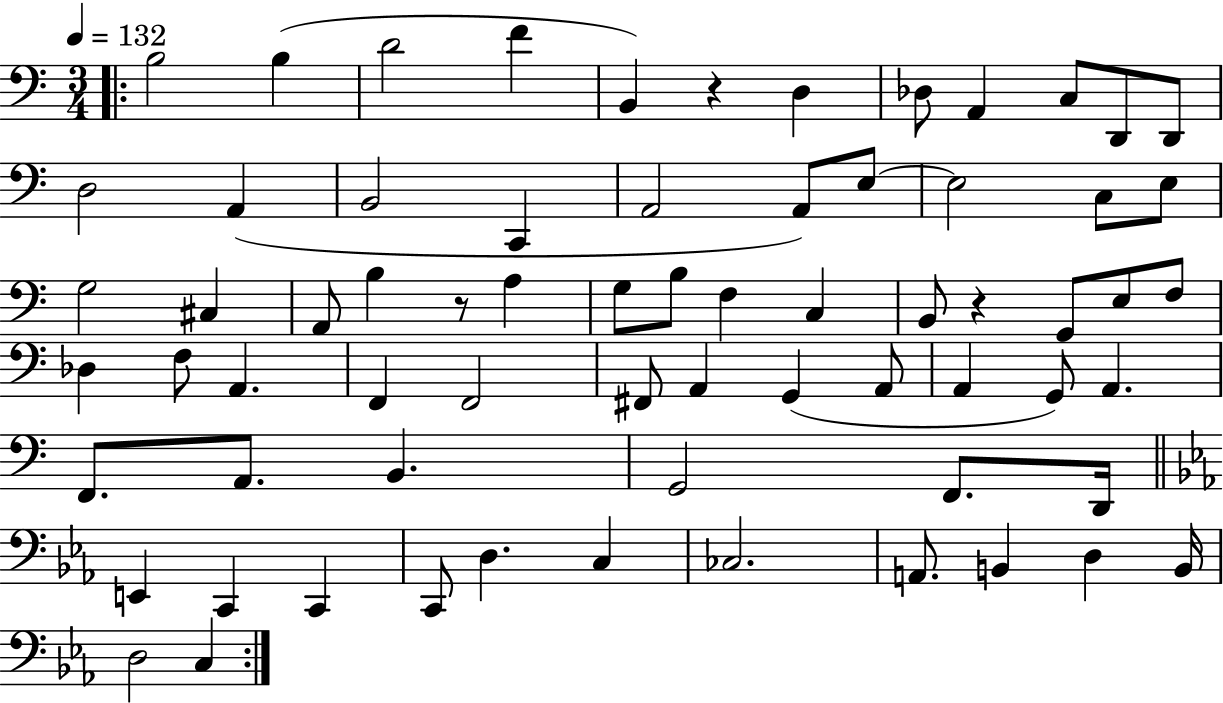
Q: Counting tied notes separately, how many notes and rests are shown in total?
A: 68